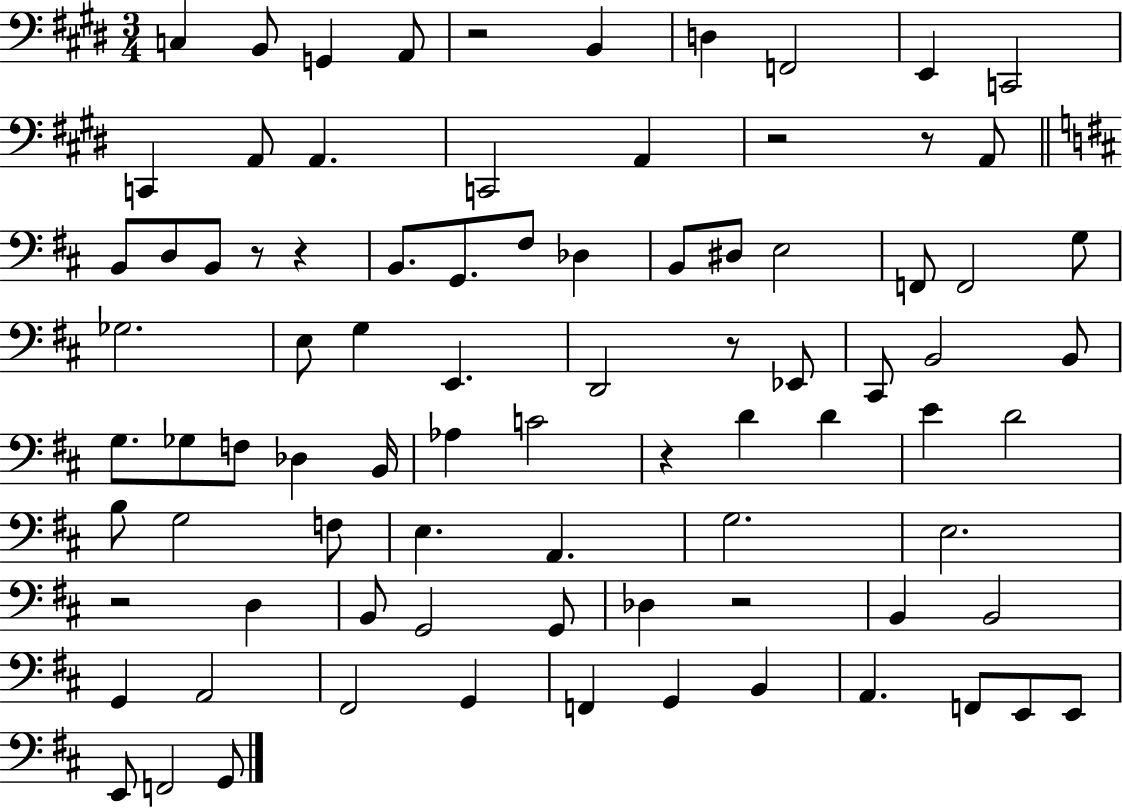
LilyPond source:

{
  \clef bass
  \numericTimeSignature
  \time 3/4
  \key e \major
  c4 b,8 g,4 a,8 | r2 b,4 | d4 f,2 | e,4 c,2 | \break c,4 a,8 a,4. | c,2 a,4 | r2 r8 a,8 | \bar "||" \break \key b \minor b,8 d8 b,8 r8 r4 | b,8. g,8. fis8 des4 | b,8 dis8 e2 | f,8 f,2 g8 | \break ges2. | e8 g4 e,4. | d,2 r8 ees,8 | cis,8 b,2 b,8 | \break g8. ges8 f8 des4 b,16 | aes4 c'2 | r4 d'4 d'4 | e'4 d'2 | \break b8 g2 f8 | e4. a,4. | g2. | e2. | \break r2 d4 | b,8 g,2 g,8 | des4 r2 | b,4 b,2 | \break g,4 a,2 | fis,2 g,4 | f,4 g,4 b,4 | a,4. f,8 e,8 e,8 | \break e,8 f,2 g,8 | \bar "|."
}